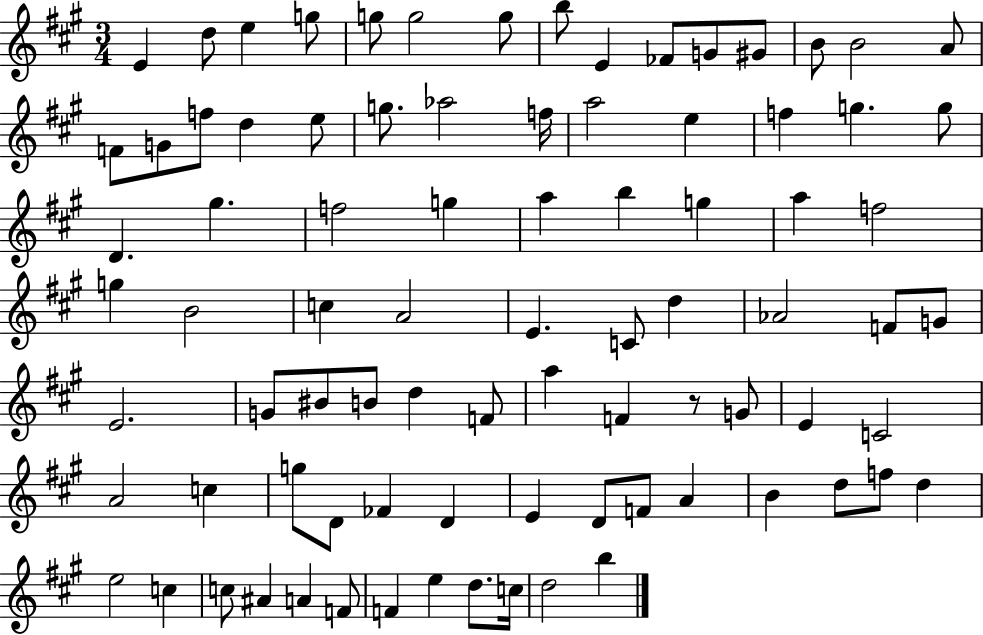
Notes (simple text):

E4/q D5/e E5/q G5/e G5/e G5/h G5/e B5/e E4/q Fb4/e G4/e G#4/e B4/e B4/h A4/e F4/e G4/e F5/e D5/q E5/e G5/e. Ab5/h F5/s A5/h E5/q F5/q G5/q. G5/e D4/q. G#5/q. F5/h G5/q A5/q B5/q G5/q A5/q F5/h G5/q B4/h C5/q A4/h E4/q. C4/e D5/q Ab4/h F4/e G4/e E4/h. G4/e B#4/e B4/e D5/q F4/e A5/q F4/q R/e G4/e E4/q C4/h A4/h C5/q G5/e D4/e Fb4/q D4/q E4/q D4/e F4/e A4/q B4/q D5/e F5/e D5/q E5/h C5/q C5/e A#4/q A4/q F4/e F4/q E5/q D5/e. C5/s D5/h B5/q